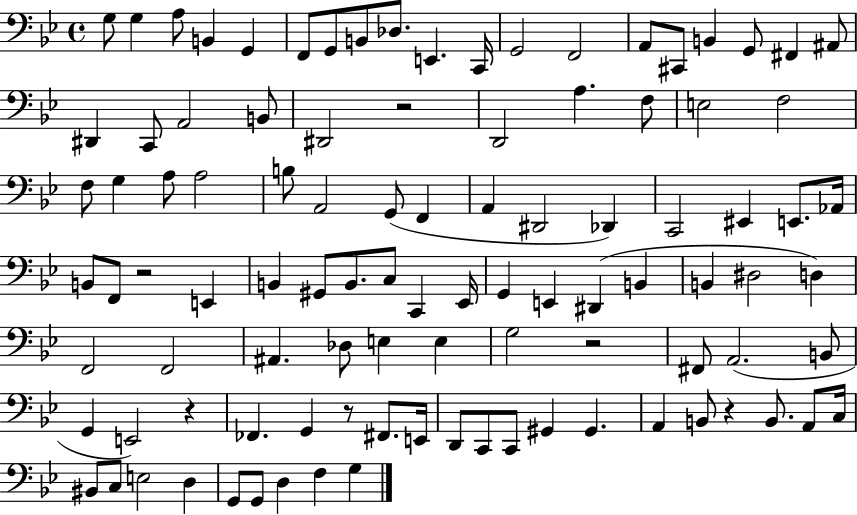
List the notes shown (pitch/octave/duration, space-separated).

G3/e G3/q A3/e B2/q G2/q F2/e G2/e B2/e Db3/e. E2/q. C2/s G2/h F2/h A2/e C#2/e B2/q G2/e F#2/q A#2/e D#2/q C2/e A2/h B2/e D#2/h R/h D2/h A3/q. F3/e E3/h F3/h F3/e G3/q A3/e A3/h B3/e A2/h G2/e F2/q A2/q D#2/h Db2/q C2/h E#2/q E2/e. Ab2/s B2/e F2/e R/h E2/q B2/q G#2/e B2/e. C3/e C2/q Eb2/s G2/q E2/q D#2/q B2/q B2/q D#3/h D3/q F2/h F2/h A#2/q. Db3/e E3/q E3/q G3/h R/h F#2/e A2/h. B2/e G2/q E2/h R/q Fb2/q. G2/q R/e F#2/e. E2/s D2/e C2/e C2/e G#2/q G#2/q. A2/q B2/e R/q B2/e. A2/e C3/s B#2/e C3/e E3/h D3/q G2/e G2/e D3/q F3/q G3/q